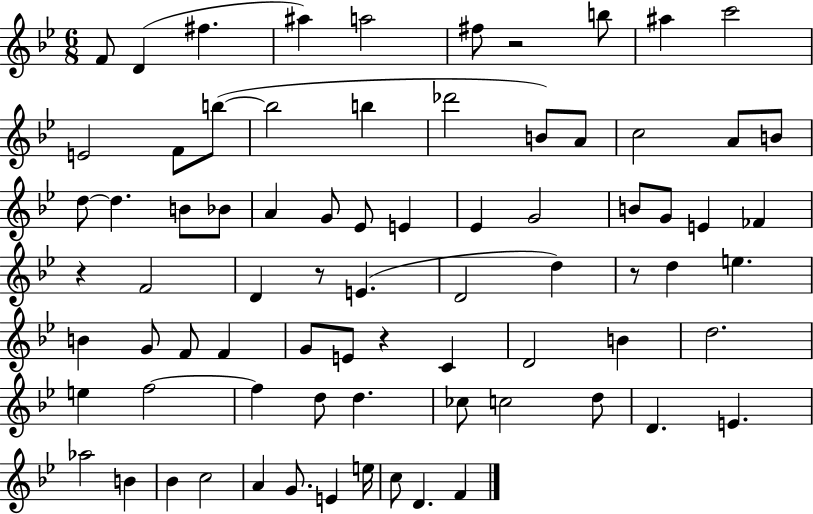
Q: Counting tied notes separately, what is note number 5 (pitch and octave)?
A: A5